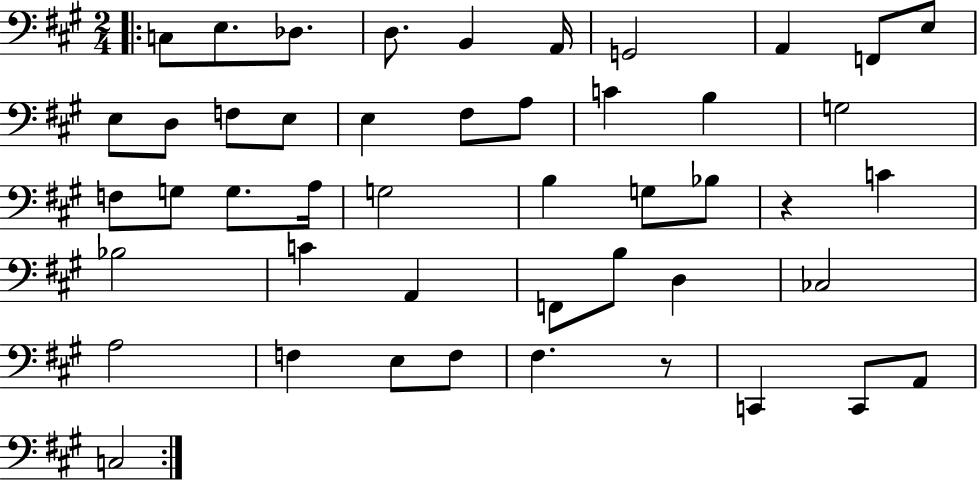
X:1
T:
M:2/4
L:1/8
K:A clef=bass
|: =C, E,3/2 _D,3/2 | D,3/2 B,,2 A,,/2 | =G,,4 | A,,2 =F,, E, |
E, D, =F, E, | E,2 F, A, | =C2 B,2 | =G,4 |
=F, =G, =G,3/2 A,/2 | =G,4 | B,2 =G, _B, | z2 =C2 |
_B,4 | =C2 A,,2 | =F,, B, D,2 | _C,4 |
A,4 | =F,2 E, =F, | F,3 z | =C,,2 =C,, A,, |
=C,4 :|